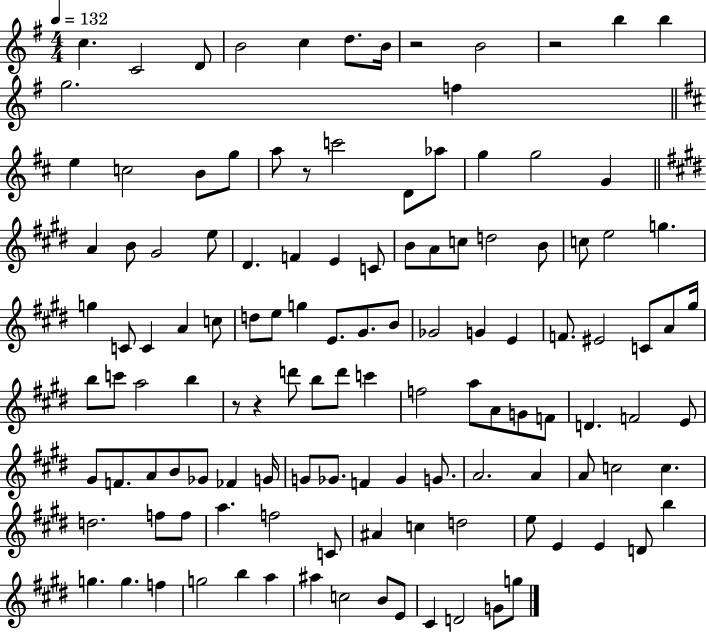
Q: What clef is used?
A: treble